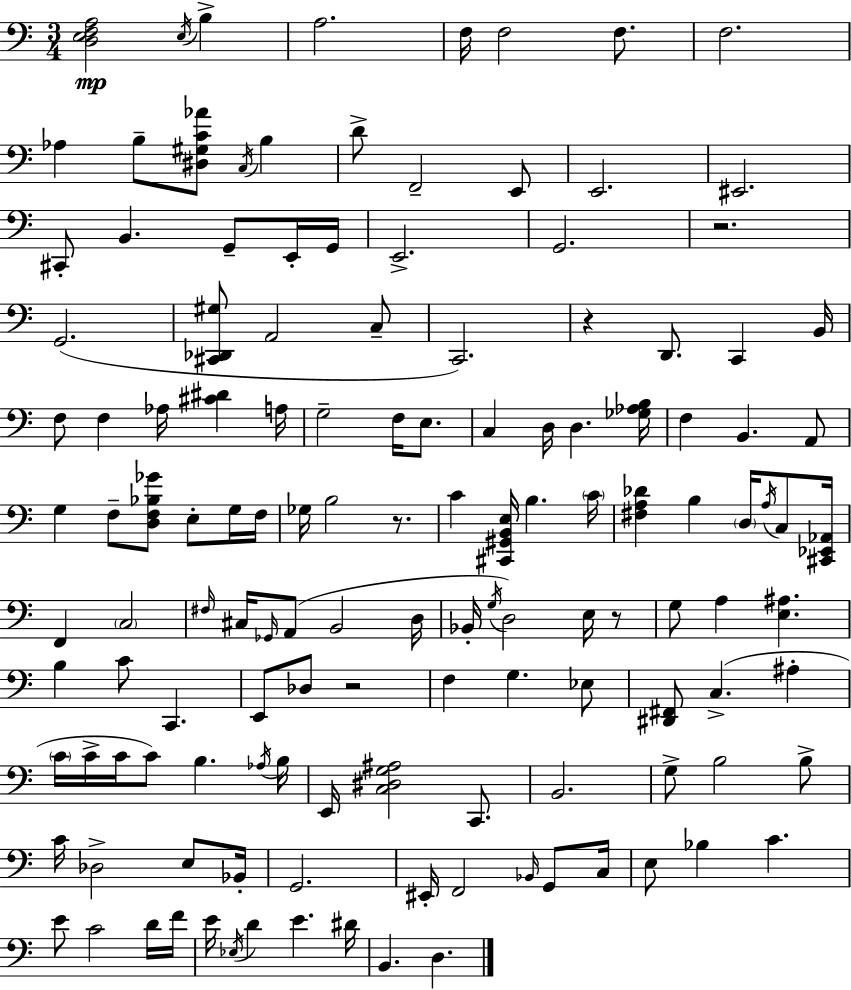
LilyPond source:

{
  \clef bass
  \numericTimeSignature
  \time 3/4
  \key c \major
  <d e f a>2\mp \acciaccatura { e16 } b4-> | a2. | f16 f2 f8. | f2. | \break aes4 b8-- <dis gis c' aes'>8 \acciaccatura { c16 } b4 | d'8-> f,2-- e,8 | e,2. | eis,2. | \break cis,8-. b,4. g,8-- e,16-. g,16 | e,2.-> | g,2. | r2. | \break g,2.( | <cis, des, gis>8 a,2 c8-- | c,2.) | r4 d,8. c,4 b,16 | \break f8 f4 aes16 <cis' dis'>4 a16 | g2-- f16 e8. | c4 d16 d4. <ges aes b>16 | f4 b,4. a,8 | \break g4 f8-- <d f bes ges'>8 e8-. g16 f16 | ges16 b2 r8. | c'4 <cis, gis, b, e>16 b4. \parenthesize c'16 | <fis a des'>4 b4 \parenthesize d16 \acciaccatura { a16 } c8 <cis, ees, aes,>16 | \break f,4 \parenthesize c2 | \grace { fis16 } cis16 \grace { ges,16 } a,8( b,2 d16 | bes,16-. \acciaccatura { g16 }) d2 e16 r8 | g8 a4 <e ais>4. | \break b4 c'8 c,4. | e,8 des8 r2 | f4 g4. ees8 | <dis, fis,>8 c4.->( ais4-. | \break \parenthesize c'16 c'16-> c'16 c'8) b4. \acciaccatura { aes16 } b16 | e,16 <c dis g ais>2 c,8. | b,2. | g8-> b2 b8-> | \break c'16 des2-> e8 bes,16-. | g,2. | eis,16-. f,2 \grace { bes,16 } g,8 c16 | e8 bes4 c'4. | \break e'8 c'2 d'16 f'16 | e'16 \acciaccatura { ees16 } d'4 e'4. dis'16 | b,4. d4. | \bar "|."
}